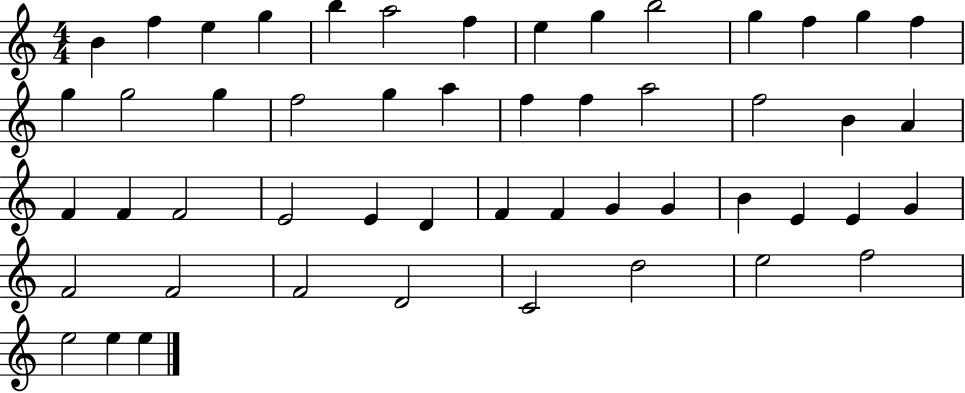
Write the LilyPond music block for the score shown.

{
  \clef treble
  \numericTimeSignature
  \time 4/4
  \key c \major
  b'4 f''4 e''4 g''4 | b''4 a''2 f''4 | e''4 g''4 b''2 | g''4 f''4 g''4 f''4 | \break g''4 g''2 g''4 | f''2 g''4 a''4 | f''4 f''4 a''2 | f''2 b'4 a'4 | \break f'4 f'4 f'2 | e'2 e'4 d'4 | f'4 f'4 g'4 g'4 | b'4 e'4 e'4 g'4 | \break f'2 f'2 | f'2 d'2 | c'2 d''2 | e''2 f''2 | \break e''2 e''4 e''4 | \bar "|."
}